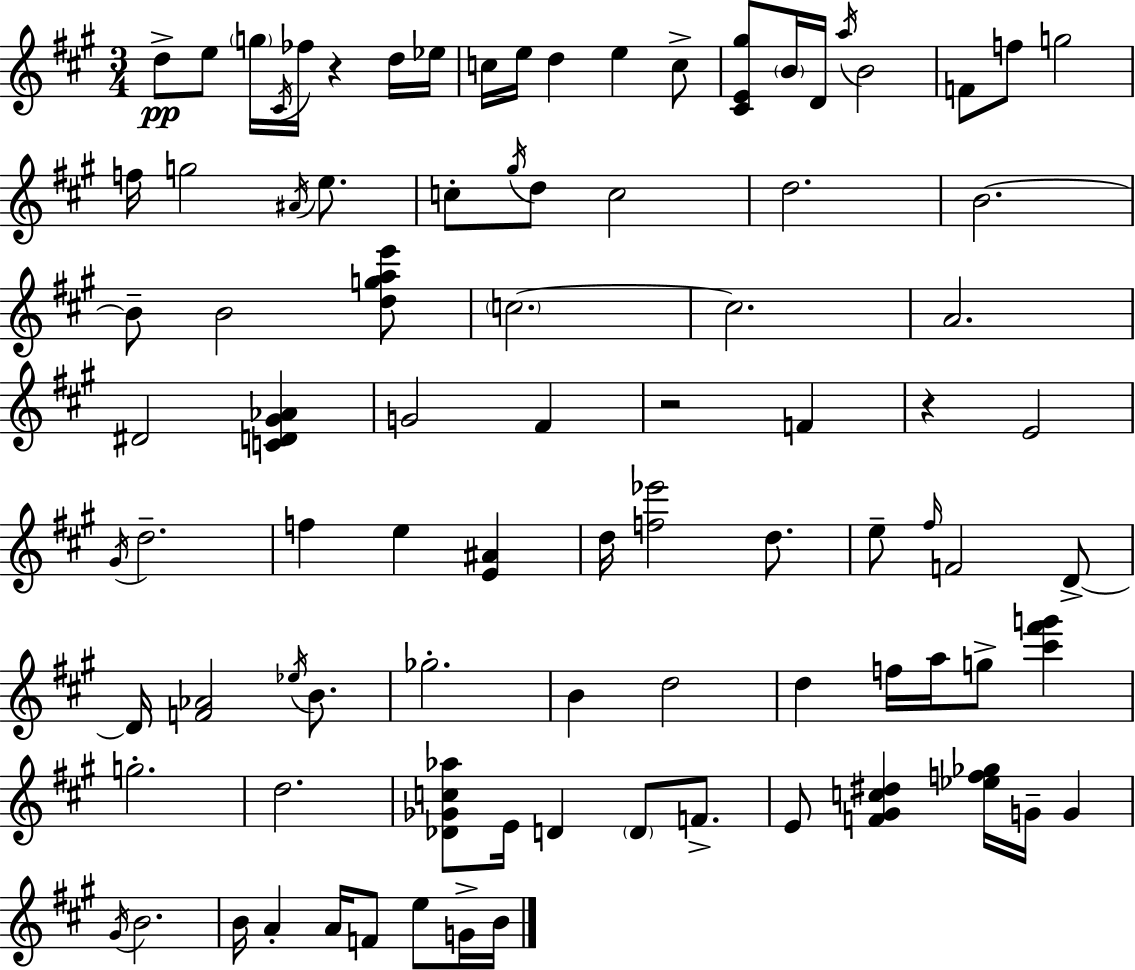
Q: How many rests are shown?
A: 3